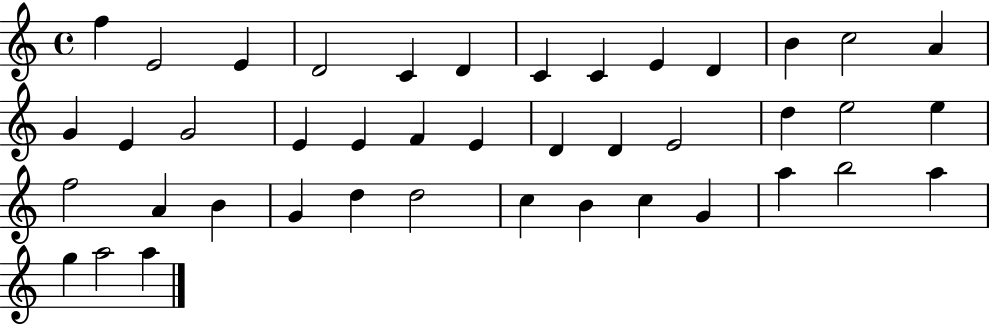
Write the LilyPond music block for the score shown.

{
  \clef treble
  \time 4/4
  \defaultTimeSignature
  \key c \major
  f''4 e'2 e'4 | d'2 c'4 d'4 | c'4 c'4 e'4 d'4 | b'4 c''2 a'4 | \break g'4 e'4 g'2 | e'4 e'4 f'4 e'4 | d'4 d'4 e'2 | d''4 e''2 e''4 | \break f''2 a'4 b'4 | g'4 d''4 d''2 | c''4 b'4 c''4 g'4 | a''4 b''2 a''4 | \break g''4 a''2 a''4 | \bar "|."
}